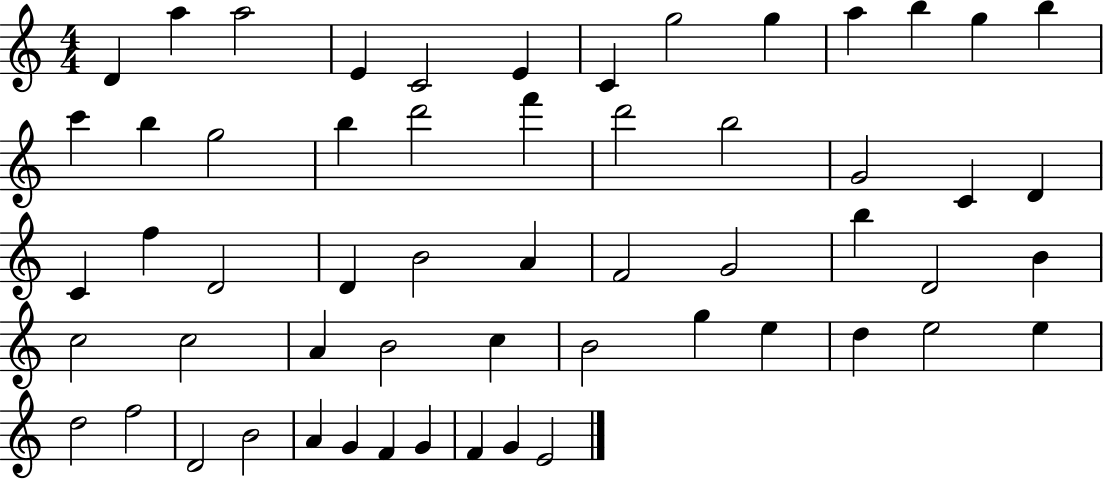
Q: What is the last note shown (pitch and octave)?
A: E4